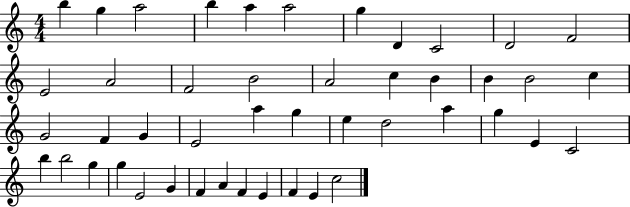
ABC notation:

X:1
T:
M:4/4
L:1/8
K:C
b2 g2 a4 | b2 a2 a4 | g2 D2 C4 | D4 F4 |
E4 A4 | F4 B4 | A4 c2 B2 | B2 B4 c2 |
G4 F2 G2 | E4 a2 g2 | e2 d4 a2 | g2 E2 C4 |
b2 b4 g2 | g2 E4 G2 | F2 A2 F2 E2 | F2 E2 c4 |]